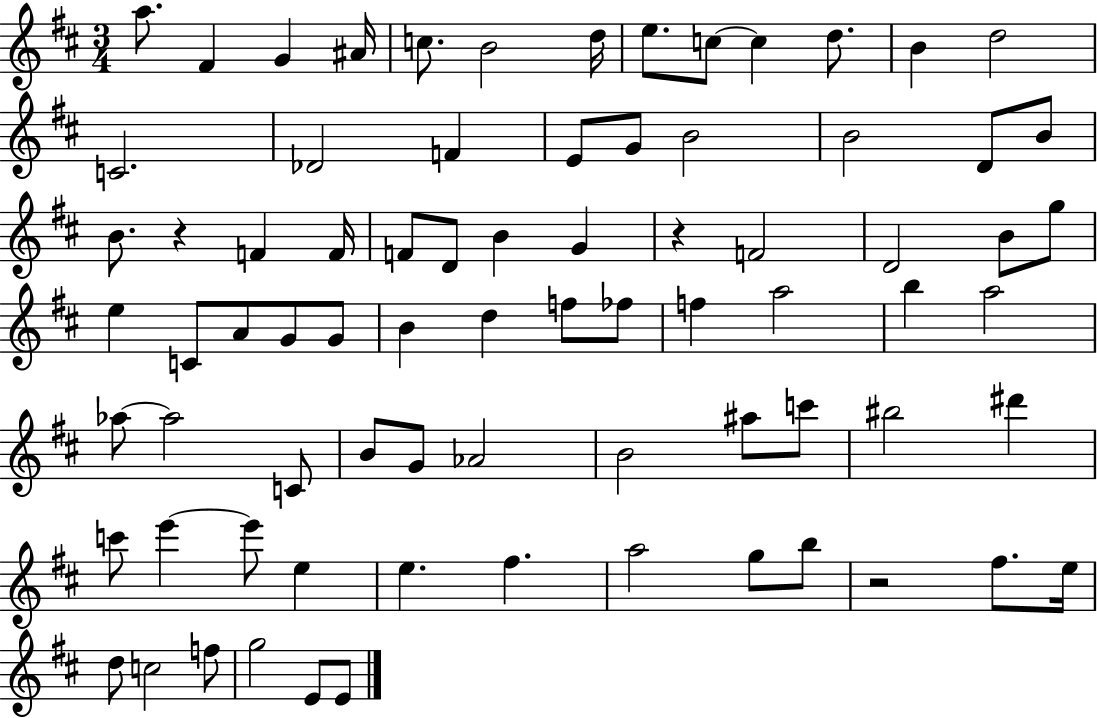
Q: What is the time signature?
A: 3/4